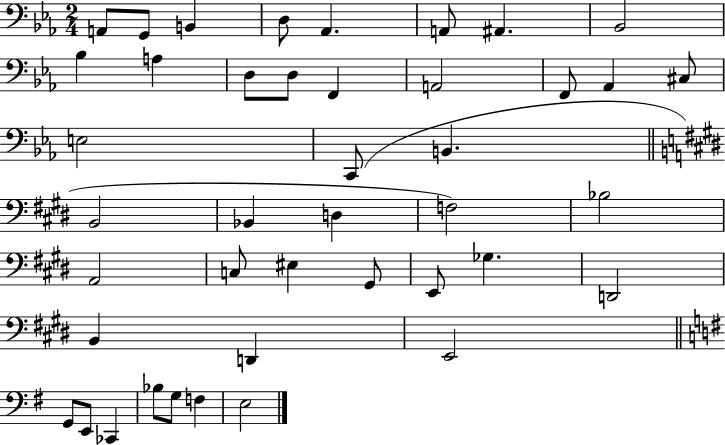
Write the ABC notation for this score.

X:1
T:
M:2/4
L:1/8
K:Eb clef=bass
=A,, G,, =B,,2 | D, A,,3 | =A,, ^A,,3 | B,,4 |
B,2 =A,2 | D, D, F,,2 | =A,,4 | F,, A,,2 ^C, |
=E,4 | (C,, =B,,3 ||
K:E clef=bass
B,,4 | _B,,2 =D,2 | =F,4) | _B,4 |
A,,4 | =C, ^E,2 G,, | E,, _G,3 | =D,,4 |
B,,2 =D,,2 | E,,4 ||
K:Em clef=bass
G,, E,, _C,,2 | _B, G, =F,2 | E,4 |]